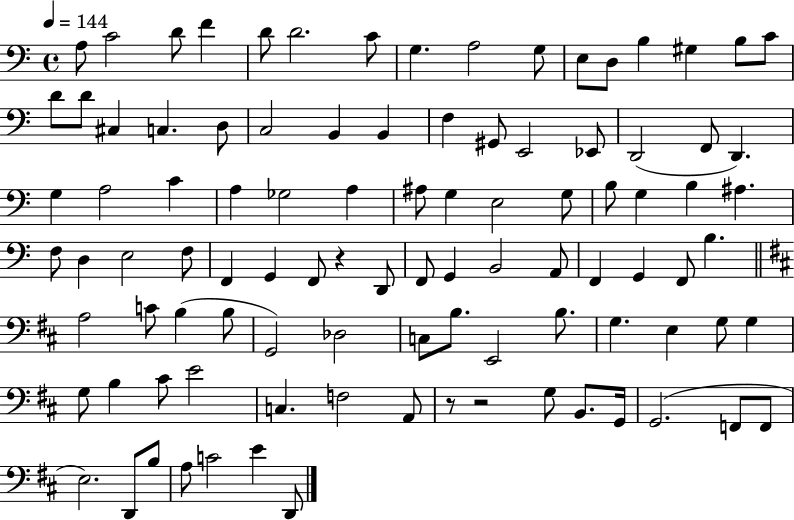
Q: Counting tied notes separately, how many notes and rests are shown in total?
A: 98